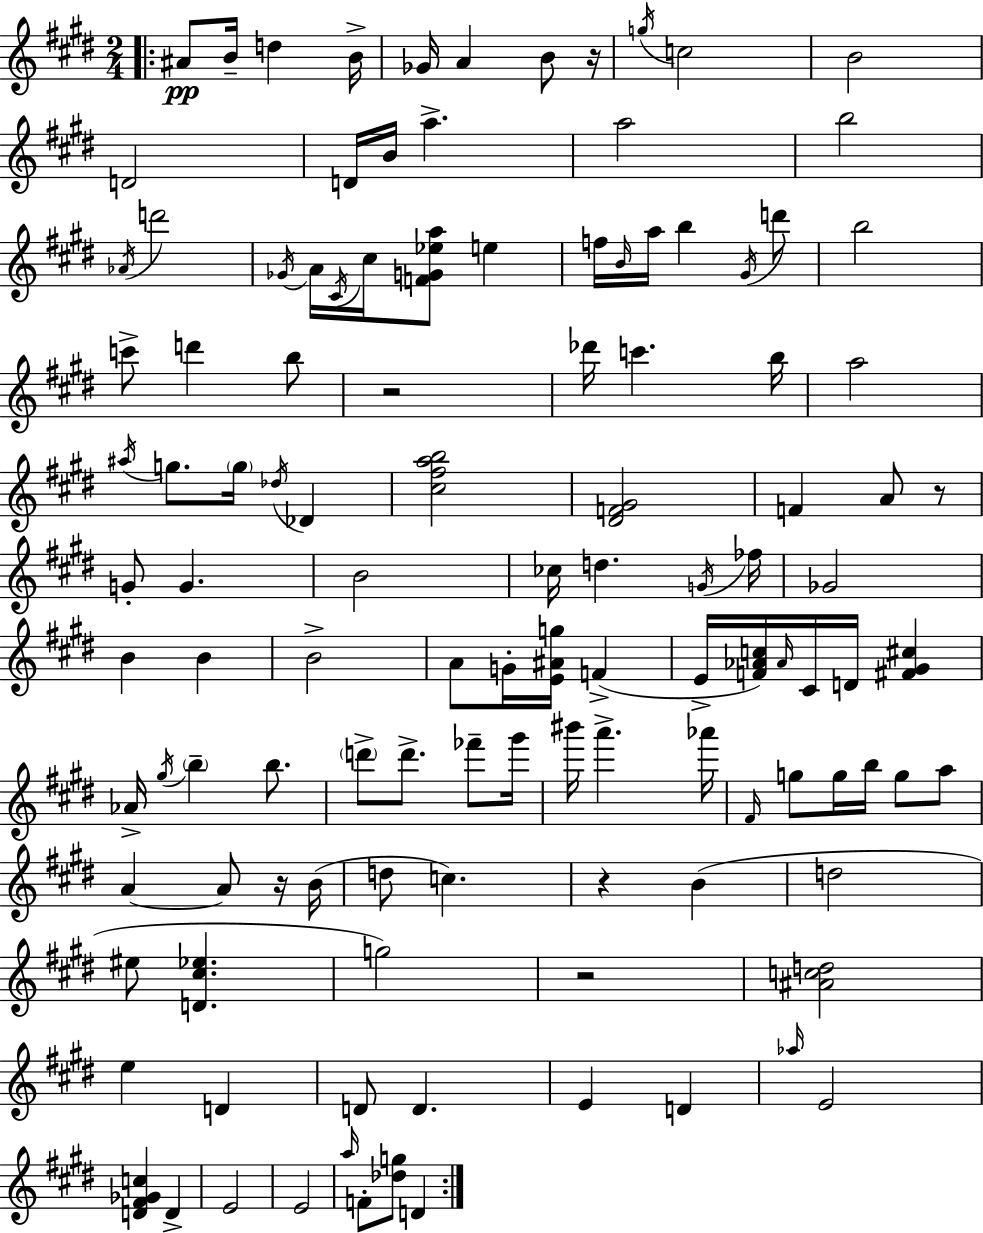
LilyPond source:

{
  \clef treble
  \numericTimeSignature
  \time 2/4
  \key e \major
  \repeat volta 2 { \bar ".|:" ais'8\pp b'16-- d''4 b'16-> | ges'16 a'4 b'8 r16 | \acciaccatura { g''16 } c''2 | b'2 | \break d'2 | d'16 b'16 a''4.-> | a''2 | b''2 | \break \acciaccatura { aes'16 } d'''2 | \acciaccatura { ges'16 } a'16 \acciaccatura { cis'16 } cis''16 <f' g' ees'' a''>8 e''4 | f''16 \grace { b'16 } a''16 b''4 \acciaccatura { gis'16 } d'''8 | b''2 | \break c'''8-> d'''4 b''8 | r2 | des'''16 c'''4. b''16 | a''2 | \break \acciaccatura { ais''16 } g''8. \parenthesize g''16 \acciaccatura { des''16 } des'4 | <cis'' fis'' a'' b''>2 | <dis' f' gis'>2 | f'4 a'8 r8 | \break g'8-. g'4. | b'2 | ces''16 d''4. \acciaccatura { g'16 } fes''16 | ges'2 | \break b'4 b'4 | b'2-> | a'8 g'16-. <e' ais' g''>16 f'4->( | e'16-> <f' aes' c''>16) \grace { aes'16 } cis'16 d'16 <fis' gis' cis''>4 | \break aes'16-> \acciaccatura { gis''16 } \parenthesize b''4-- b''8. | \parenthesize d'''8-> d'''8.-> fes'''8-- gis'''16 | bis'''16 a'''4.-> aes'''16 | \grace { fis'16 } g''8 g''16 b''16 g''8 a''8 | \break a'4~ a'8 r16 b'16( | d''8 c''4.) | r4 b'4( | d''2 | \break eis''8 <d' cis'' ees''>4. | g''2) | r2 | <ais' c'' d''>2 | \break e''4 d'4 | d'8 d'4. | e'4 d'4 | \grace { aes''16 } e'2 | \break <d' fis' ges' c''>4 d'4-> | e'2 | e'2 | \grace { a''16 } f'8-. <des'' g''>8 d'4 | \break }
}